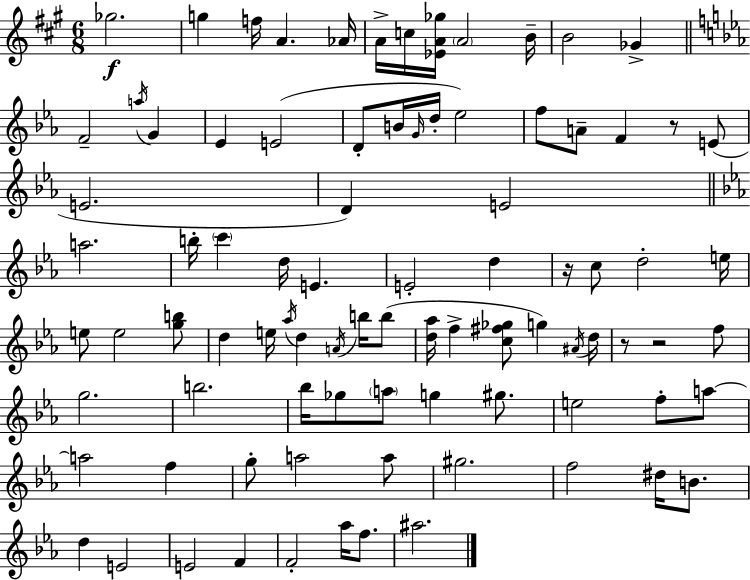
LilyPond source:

{
  \clef treble
  \numericTimeSignature
  \time 6/8
  \key a \major
  ges''2.\f | g''4 f''16 a'4. aes'16 | a'16-> c''16 <ees' a' ges''>16 \parenthesize a'2 b'16-- | b'2 ges'4-> | \break \bar "||" \break \key ees \major f'2-- \acciaccatura { a''16 } g'4 | ees'4 e'2( | d'8-. b'16 \grace { g'16 } d''16-. ees''2) | f''8 a'8-- f'4 r8 e'8( | \break e'2. | d'4) e'2 | \bar "||" \break \key ees \major a''2. | b''16-. \parenthesize c'''4 d''16 e'4. | e'2-. d''4 | r16 c''8 d''2-. e''16 | \break e''8 e''2 <g'' b''>8 | d''4 e''16 \acciaccatura { aes''16 } d''4 \acciaccatura { a'16 } b''16 b''8( | <d'' aes''>16 f''4-> <c'' fis'' ges''>8 g''4) \acciaccatura { ais'16 } d''16 | r8 r2 f''8 | \break g''2. | b''2. | bes''16 ges''8 \parenthesize a''8 g''4 gis''8. | e''2 f''8-. a''8~ | \break a''2 f''4 | g''8-. a''2 a''8 | gis''2. | f''2 dis''16 b'8. | \break d''4 e'2 | e'2 f'4 | f'2-. aes''16 f''8. | ais''2. | \break \bar "|."
}